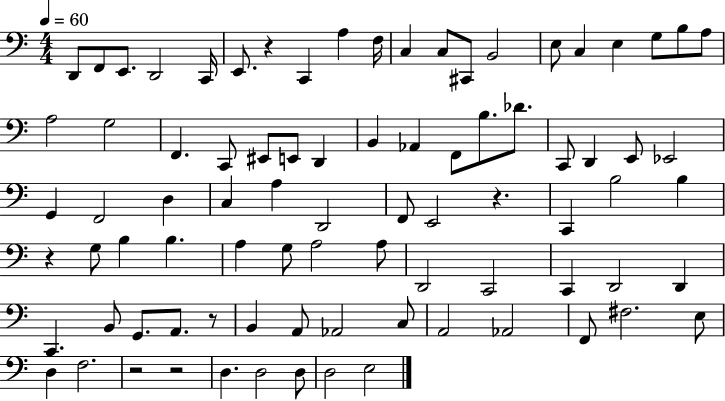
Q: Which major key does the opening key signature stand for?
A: C major